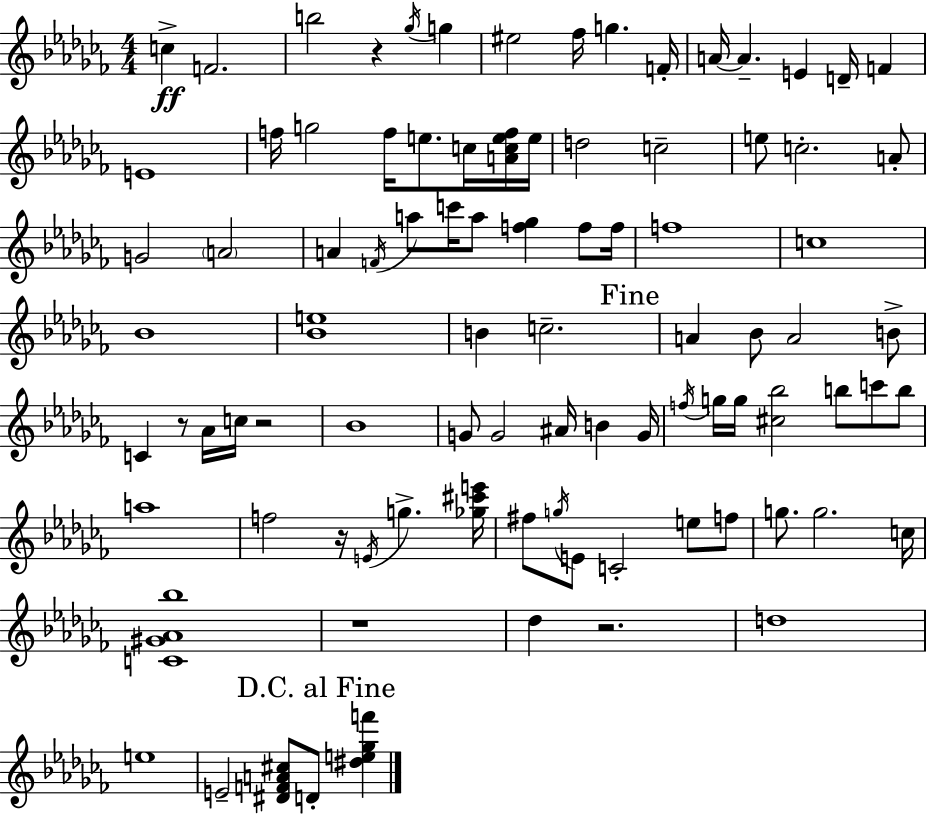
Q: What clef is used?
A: treble